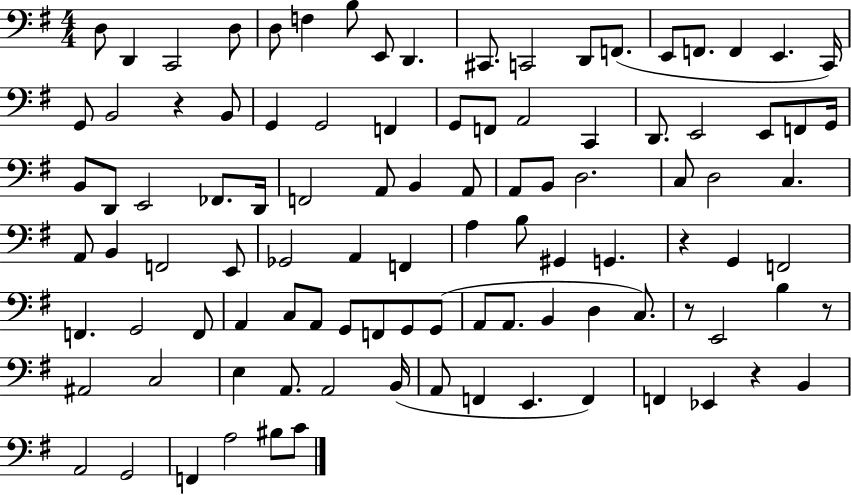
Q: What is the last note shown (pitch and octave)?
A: C4